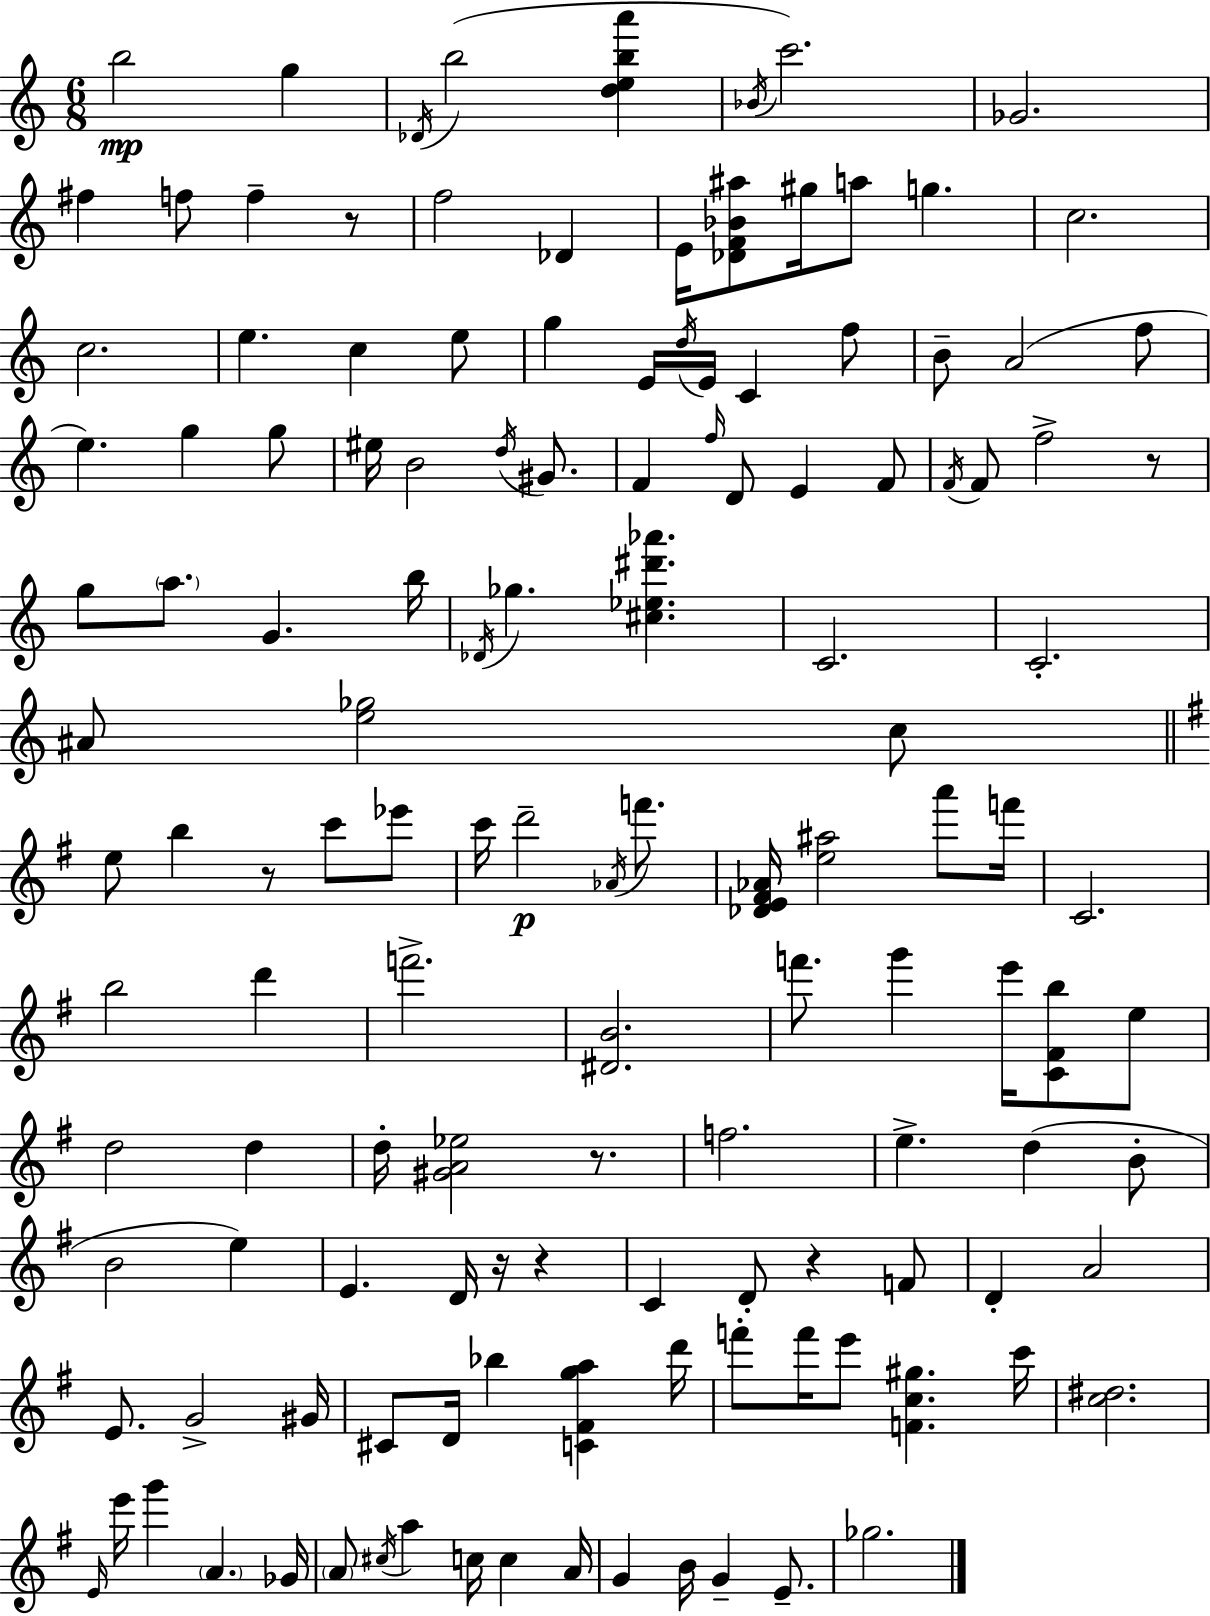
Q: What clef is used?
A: treble